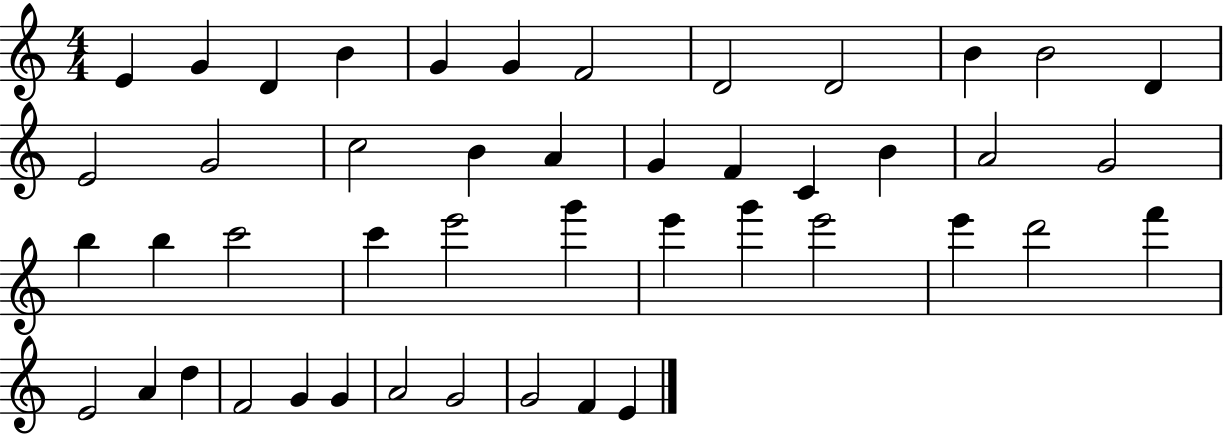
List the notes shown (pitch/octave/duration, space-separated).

E4/q G4/q D4/q B4/q G4/q G4/q F4/h D4/h D4/h B4/q B4/h D4/q E4/h G4/h C5/h B4/q A4/q G4/q F4/q C4/q B4/q A4/h G4/h B5/q B5/q C6/h C6/q E6/h G6/q E6/q G6/q E6/h E6/q D6/h F6/q E4/h A4/q D5/q F4/h G4/q G4/q A4/h G4/h G4/h F4/q E4/q